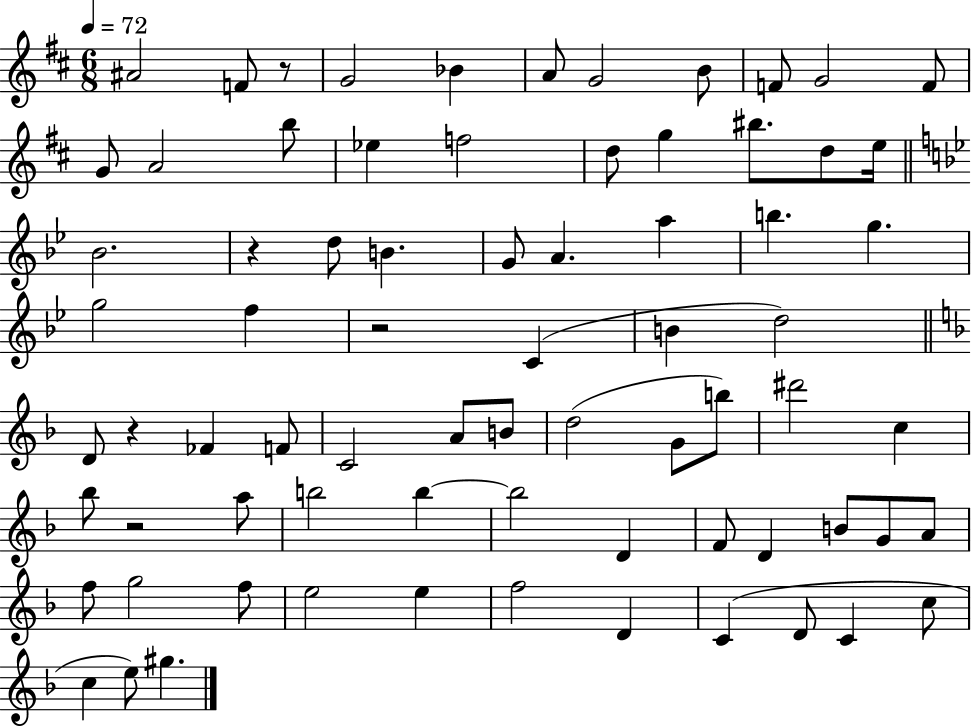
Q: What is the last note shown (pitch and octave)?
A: G#5